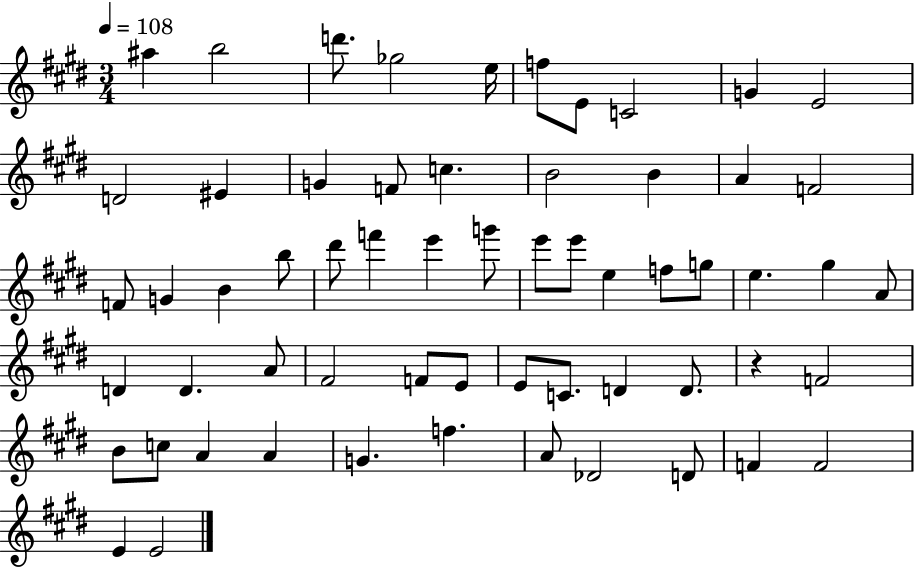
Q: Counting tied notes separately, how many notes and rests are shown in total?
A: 60